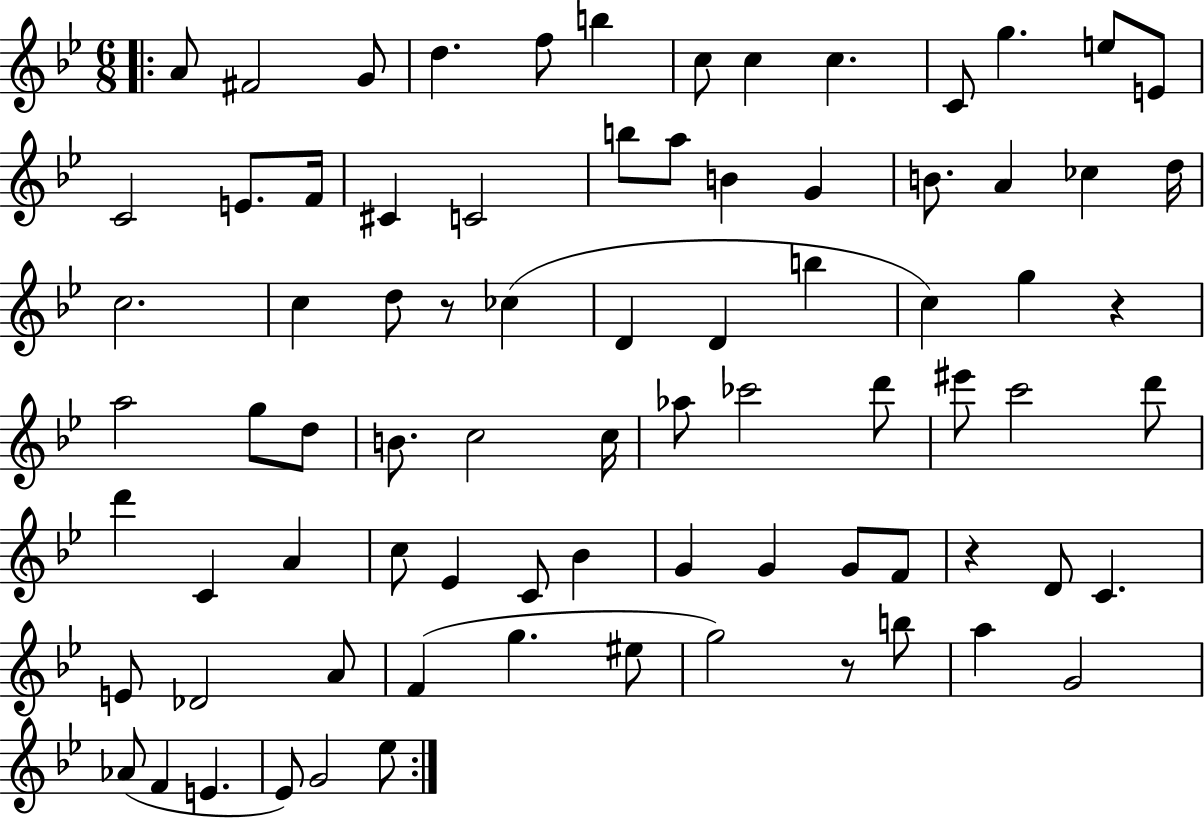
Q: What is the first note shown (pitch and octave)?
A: A4